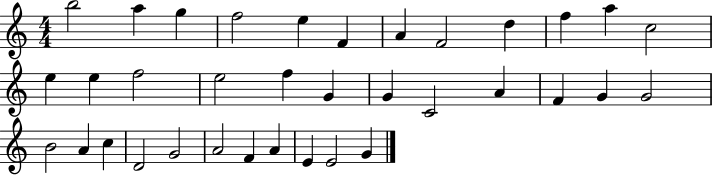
X:1
T:
M:4/4
L:1/8
K:C
b4 a2 g2 | f4 e2 F2 | A2 F4 d2 | f2 a2 c4 |
e2 e2 f4 | e4 f2 G2 | G2 C4 A2 | F2 G2 G4 |
B4 A2 c2 | D4 G4 | A4 F2 A2 | E2 E4 G2 |]